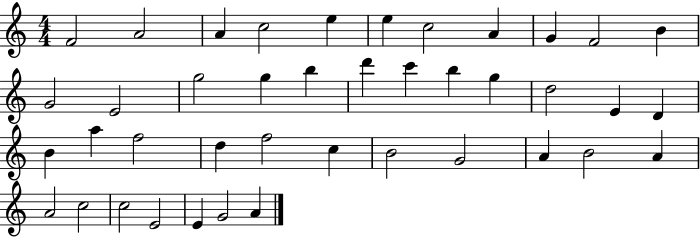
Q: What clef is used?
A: treble